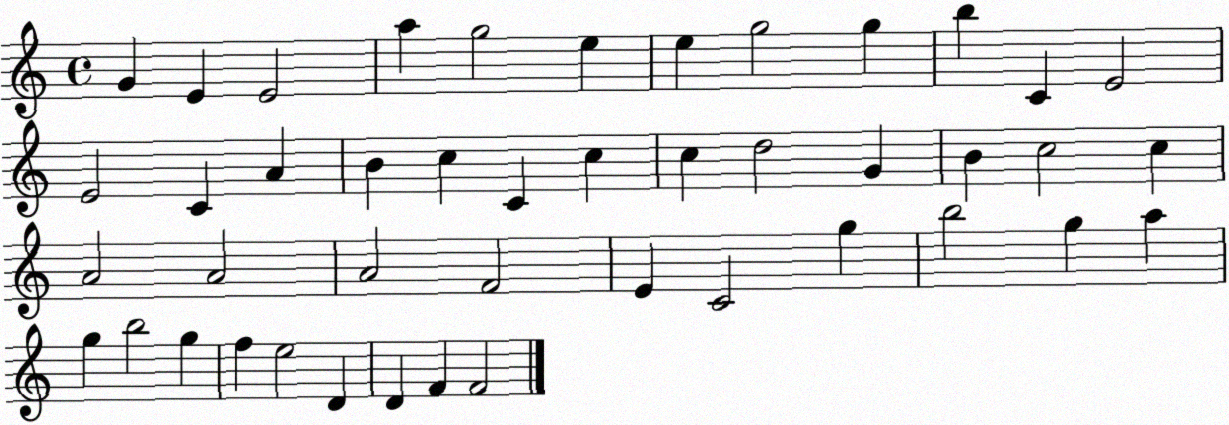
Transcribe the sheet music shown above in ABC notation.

X:1
T:
M:C
L:1/8
K:C
G2 E2 E4 | a2 g4 e2 | e2 g4 g2 | b2 C2 E4 |
E4 C2 A2 | B2 c2 C2 c2 | c2 d4 G2 | B2 c4 c2 |
A4 A4 | A4 F4 | E2 C4 g2 | b4 g2 a2 |
g2 b4 g2 | f2 e4 D2 | D2 F2 F4 |]